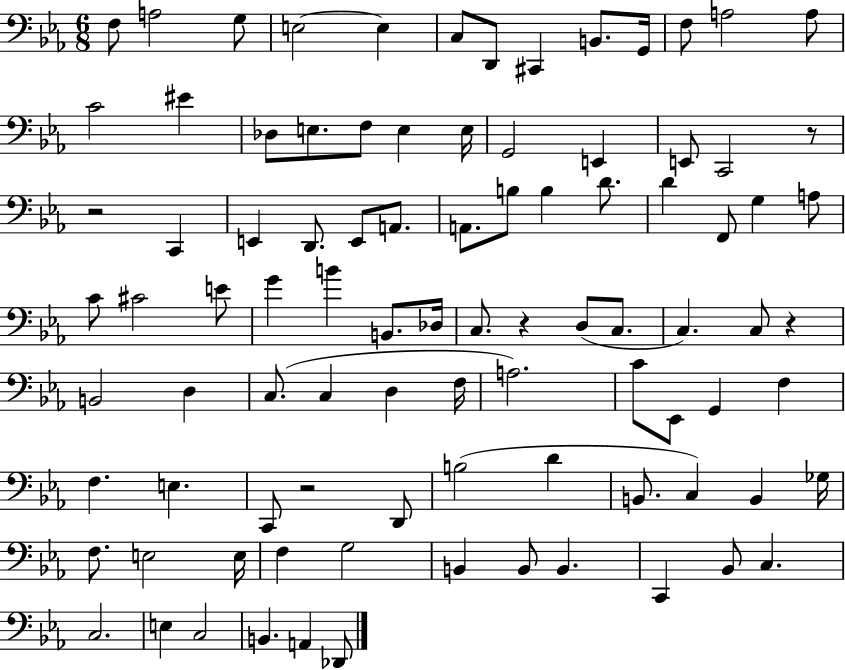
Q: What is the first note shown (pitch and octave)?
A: F3